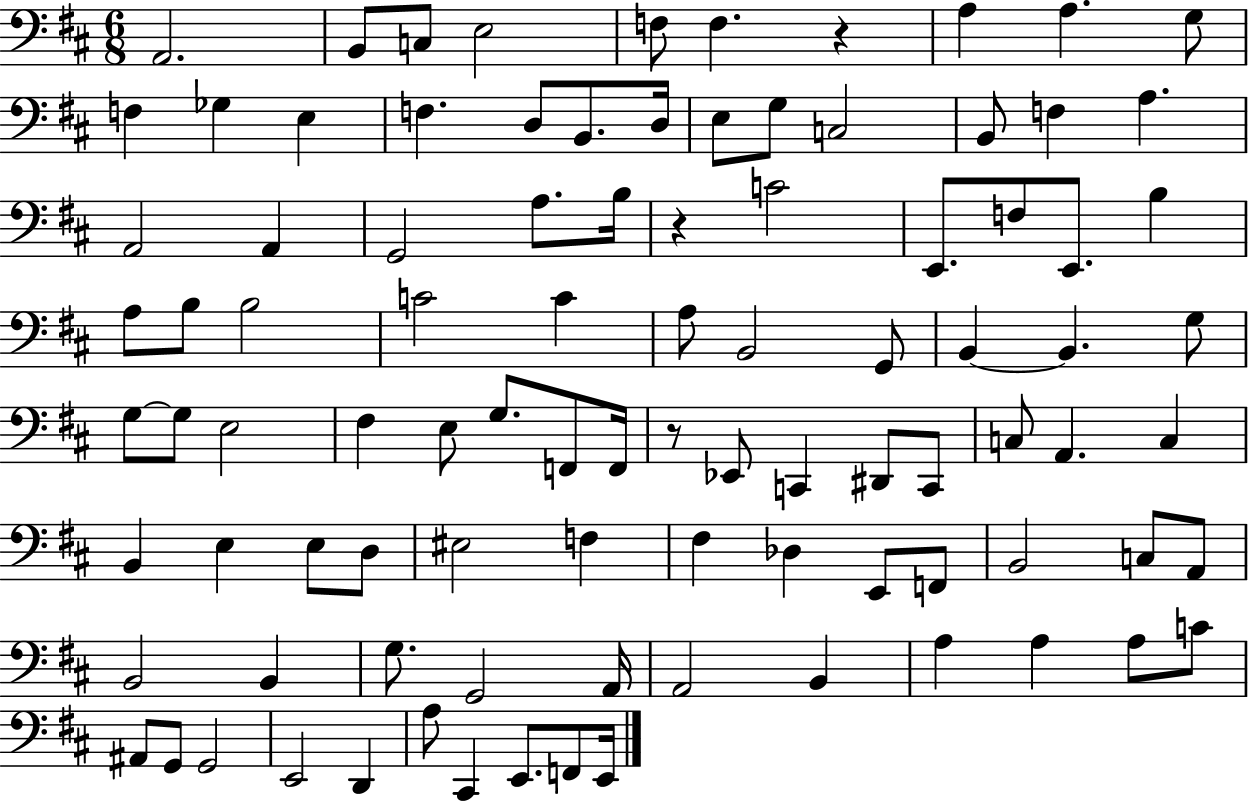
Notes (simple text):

A2/h. B2/e C3/e E3/h F3/e F3/q. R/q A3/q A3/q. G3/e F3/q Gb3/q E3/q F3/q. D3/e B2/e. D3/s E3/e G3/e C3/h B2/e F3/q A3/q. A2/h A2/q G2/h A3/e. B3/s R/q C4/h E2/e. F3/e E2/e. B3/q A3/e B3/e B3/h C4/h C4/q A3/e B2/h G2/e B2/q B2/q. G3/e G3/e G3/e E3/h F#3/q E3/e G3/e. F2/e F2/s R/e Eb2/e C2/q D#2/e C2/e C3/e A2/q. C3/q B2/q E3/q E3/e D3/e E#3/h F3/q F#3/q Db3/q E2/e F2/e B2/h C3/e A2/e B2/h B2/q G3/e. G2/h A2/s A2/h B2/q A3/q A3/q A3/e C4/e A#2/e G2/e G2/h E2/h D2/q A3/e C#2/q E2/e. F2/e E2/s